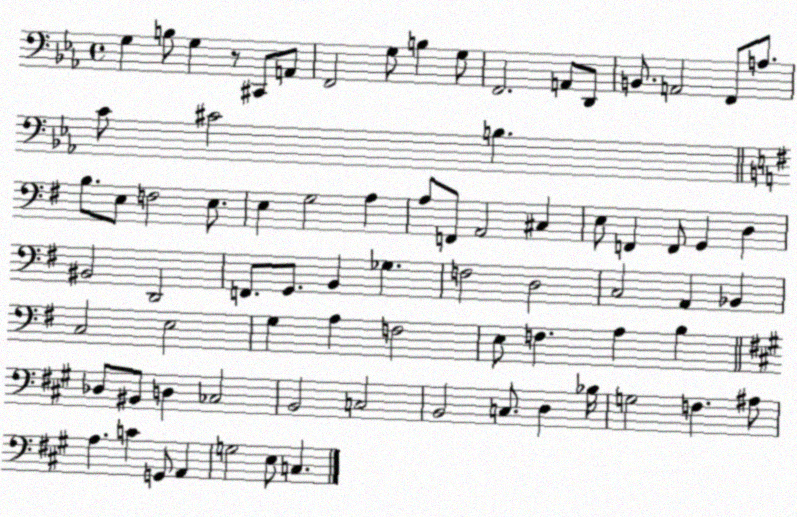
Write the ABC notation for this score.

X:1
T:
M:C
L:1/8
K:Eb clef=bass
G,2 =B, G,2 z ^C,, =A,, | F,,4 G, =B,2 G, | F,,6 =A,, D,, | =B,,3/2 =A,,4 F,, =A,3/2 |
C ^C4 =B,3 ||
K:Em clef=bass
B,3/2 E, =F,4 E,3/2 | E,2 G,4 A,2 | A, =F,, A,,4 ^C,2 | E, =F,,2 =F,, G,,2 D,2 |
^B,,4 D,,4 | =F,,3/2 G,,3/2 B,,2 _G,3 | =F,4 D,4 | C,4 A,,2 _B,,2 |
C,4 E,4 | G,2 A,2 =F,4 | E, =F,3 A,2 B,2 ||
K:A clef=bass
_D, ^B,, =D,2 _C,4 | B,,4 =C,4 | B,,4 =C,3/2 D,2 _B,/2 | =G,4 =F,3 ^A, |
A,3 =C2 =G,, A,,2 | =G,4 E, =C,3 |]